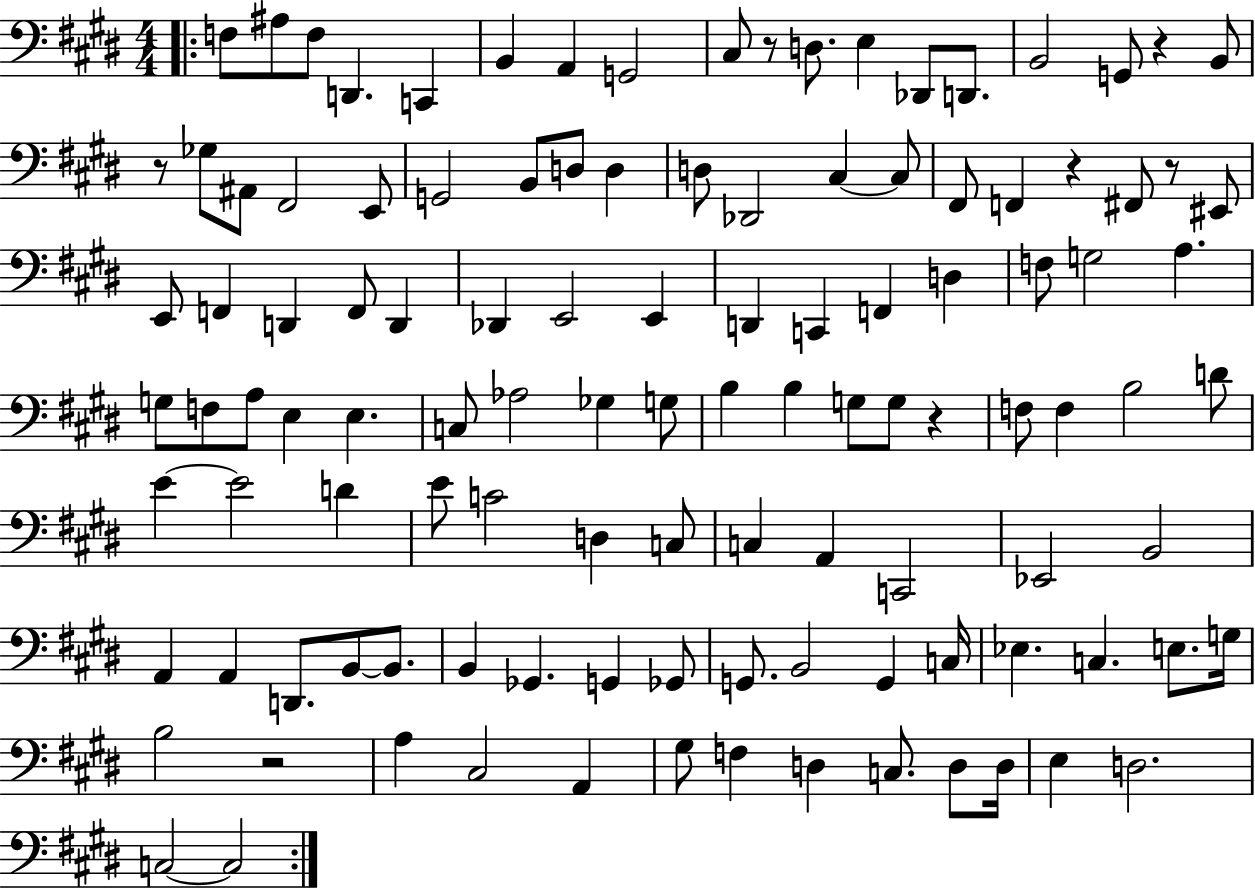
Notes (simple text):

F3/e A#3/e F3/e D2/q. C2/q B2/q A2/q G2/h C#3/e R/e D3/e. E3/q Db2/e D2/e. B2/h G2/e R/q B2/e R/e Gb3/e A#2/e F#2/h E2/e G2/h B2/e D3/e D3/q D3/e Db2/h C#3/q C#3/e F#2/e F2/q R/q F#2/e R/e E#2/e E2/e F2/q D2/q F2/e D2/q Db2/q E2/h E2/q D2/q C2/q F2/q D3/q F3/e G3/h A3/q. G3/e F3/e A3/e E3/q E3/q. C3/e Ab3/h Gb3/q G3/e B3/q B3/q G3/e G3/e R/q F3/e F3/q B3/h D4/e E4/q E4/h D4/q E4/e C4/h D3/q C3/e C3/q A2/q C2/h Eb2/h B2/h A2/q A2/q D2/e. B2/e B2/e. B2/q Gb2/q. G2/q Gb2/e G2/e. B2/h G2/q C3/s Eb3/q. C3/q. E3/e. G3/s B3/h R/h A3/q C#3/h A2/q G#3/e F3/q D3/q C3/e. D3/e D3/s E3/q D3/h. C3/h C3/h